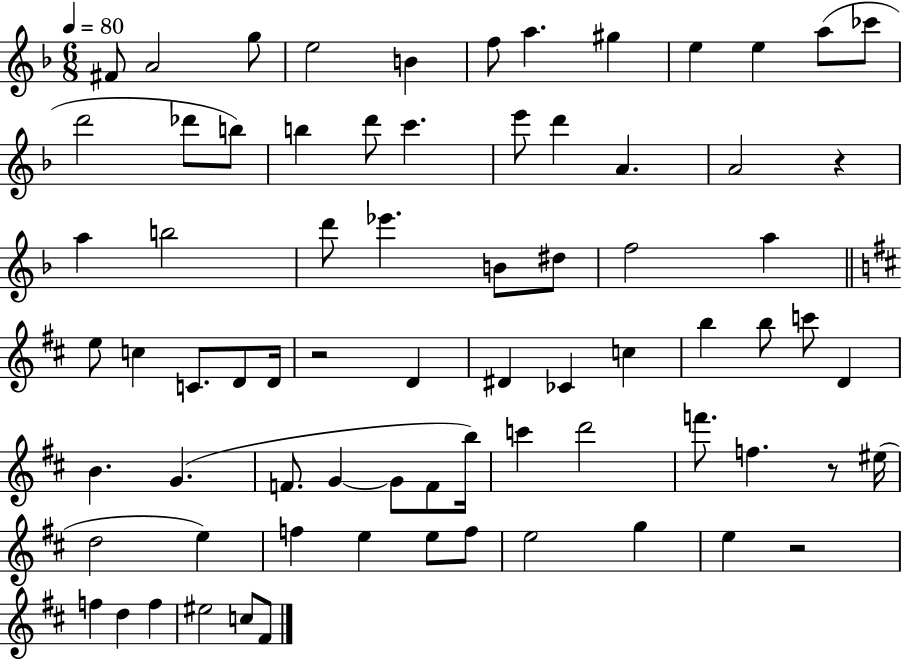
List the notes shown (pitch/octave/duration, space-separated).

F#4/e A4/h G5/e E5/h B4/q F5/e A5/q. G#5/q E5/q E5/q A5/e Cb6/e D6/h Db6/e B5/e B5/q D6/e C6/q. E6/e D6/q A4/q. A4/h R/q A5/q B5/h D6/e Eb6/q. B4/e D#5/e F5/h A5/q E5/e C5/q C4/e. D4/e D4/s R/h D4/q D#4/q Cb4/q C5/q B5/q B5/e C6/e D4/q B4/q. G4/q. F4/e. G4/q G4/e F4/e B5/s C6/q D6/h F6/e. F5/q. R/e E#5/s D5/h E5/q F5/q E5/q E5/e F5/e E5/h G5/q E5/q R/h F5/q D5/q F5/q E#5/h C5/e F#4/e